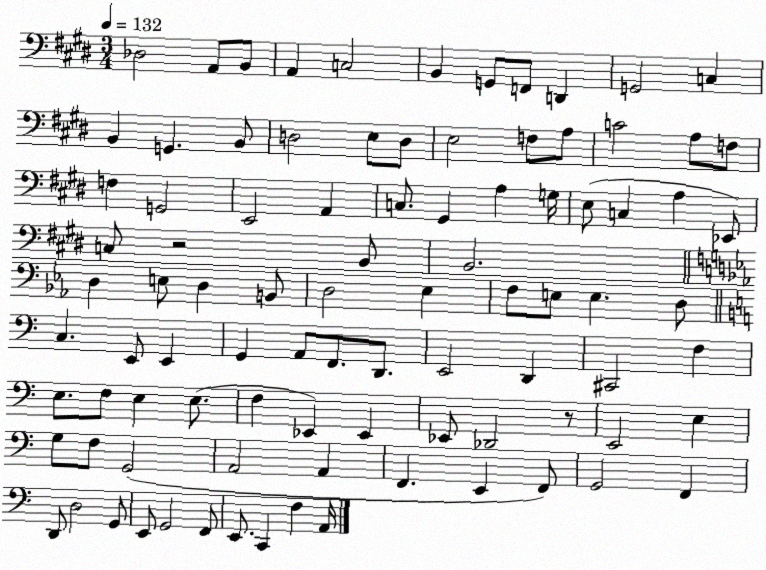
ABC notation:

X:1
T:
M:3/4
L:1/8
Q:1/4=132
K:E clef=bass
_D,4 A,, B,, | A,,2 =C,4 | B,,2 =G,, =F,, =D,,2 | =G,,4 =C,2 |
B,,2 =G,,3 B,, | =D,4 E, =D, | E,4 =F, A, | =C4 A, =F, |
=F,2 =G,,4 | E,,4 A,,2 | =C,3/2 G,,2 A,2 =G,/2 | (E, =C,2 A,2 _E,,) |
=C, z4 B,, | B,,6 ||
K:Eb clef=bass
D,2 =E, D,2 =B,, | D,4 E,2 | F, =E, =E,3 D, ||
K:Am clef=bass
C,3 E,, E,,2 | G,,2 A,, F,,3/2 D,,3/2 | E,,4 D,,2 | ^C,,4 F,2 |
E,3/2 F, E,2 (E,3/2 | F,2 _E,,2) _E,,2 | _E,, _D,,4 z | E,,4 E,2 |
G, F, (G,,4 | A,,4 A,,2 | F,,3 E,,2 F,,) | G,,4 F,,2 |
D,, D,4 G,, | E,, G,,4 F,, | E,,3/2 C,,2 F,2 A,,/2 |]